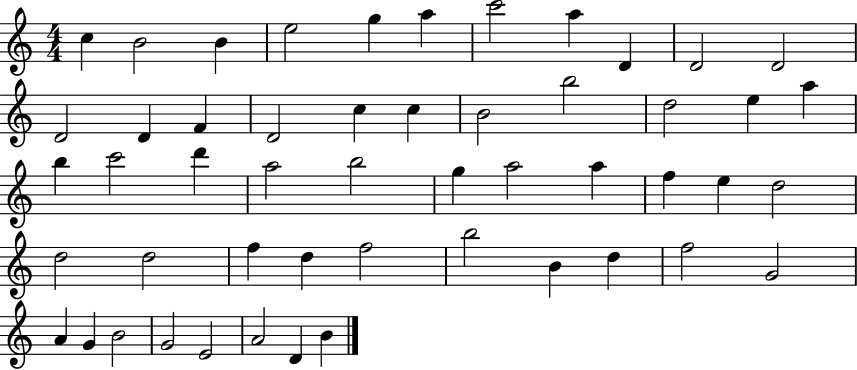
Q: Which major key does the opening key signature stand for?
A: C major